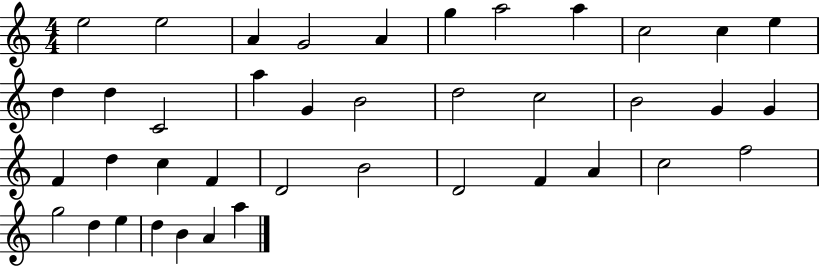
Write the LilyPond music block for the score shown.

{
  \clef treble
  \numericTimeSignature
  \time 4/4
  \key c \major
  e''2 e''2 | a'4 g'2 a'4 | g''4 a''2 a''4 | c''2 c''4 e''4 | \break d''4 d''4 c'2 | a''4 g'4 b'2 | d''2 c''2 | b'2 g'4 g'4 | \break f'4 d''4 c''4 f'4 | d'2 b'2 | d'2 f'4 a'4 | c''2 f''2 | \break g''2 d''4 e''4 | d''4 b'4 a'4 a''4 | \bar "|."
}